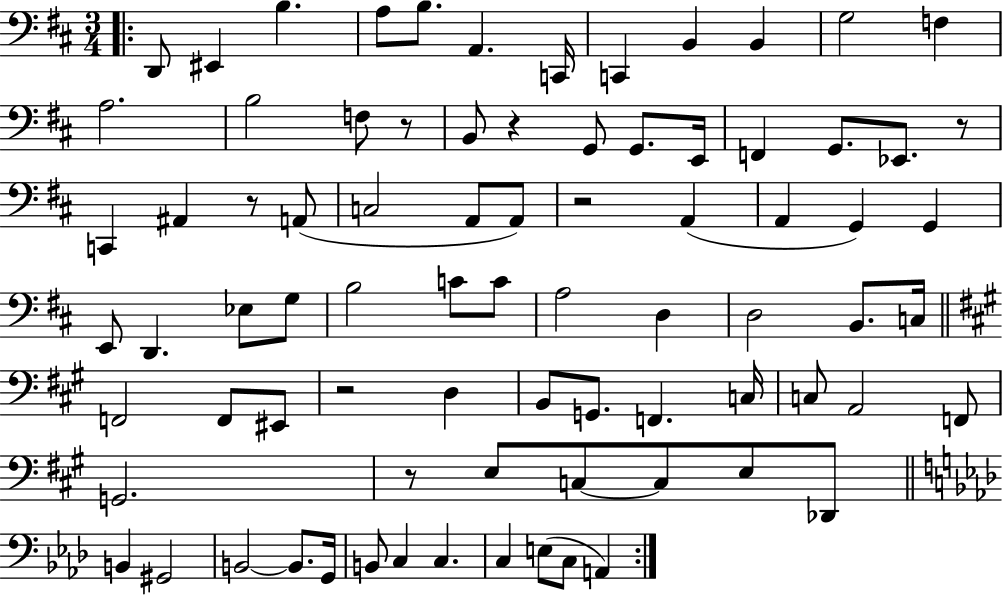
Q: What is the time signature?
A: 3/4